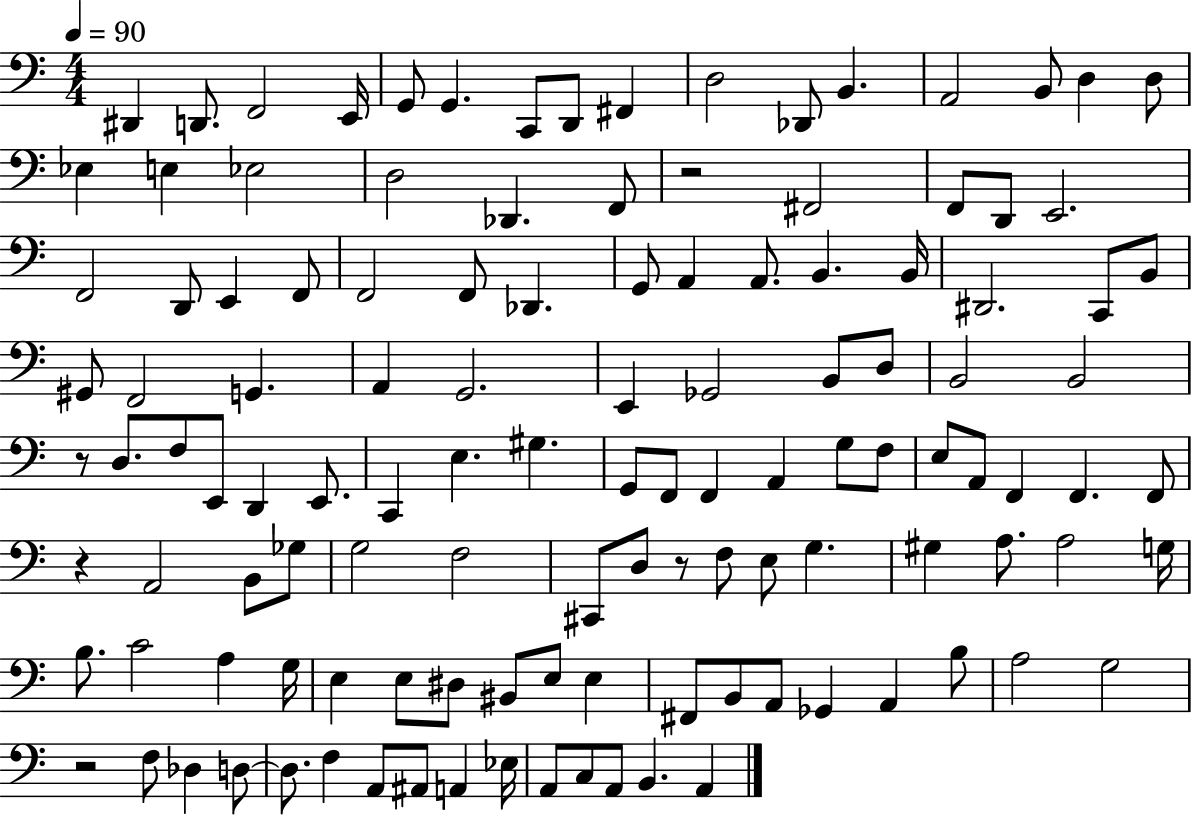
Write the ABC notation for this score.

X:1
T:
M:4/4
L:1/8
Q:1/4=90
K:C clef=bass
^D,,2 =D,,3/2 F,,4 E,,/2 | G,, G,,3 C,, D,, ^F,,2 | D,4 _D,, B,,3 | A,,4 B,, D,2 D, |
_E,2 =E,2 _E,4 | D,4 _D,,3 F,, | z4 ^F,,4 | F,, D,, E,,6 |
F,,4 D,, E,,2 F,, | F,,4 F,, _D,,3 | G,, A,,2 A,,3/2 B,,3 B,,/2 | ^D,,6 C,, B,, |
^G,, F,,4 =G,,3 | A,,2 G,,6 | E,,2 _G,,4 B,, D, | B,,4 B,,4 |
z D,3/2 F, E,, D,,2 E,,3/2 | C,,2 E,3 ^G,3 | G,, F,, F,,2 A,,2 G, F, | E, A,, F,,2 F,,3 F,, |
z2 A,,4 B,, _G, | G,4 F,4 | ^C,, D, z F, E, G,3 | ^G,2 A,3/2 A,4 =G,/2 |
B,3/2 C4 A,2 G,/2 | E,2 E, ^D, ^B,, E, E,2 | ^F,, B,, A,, _G,,2 A,,2 B, | A,4 G,4 |
z4 F, _D,2 =D,- | D,3/2 F,2 A,, ^A,, =A,,2 _E,/2 | A,, C, A,, B,,3 A,,2 |]